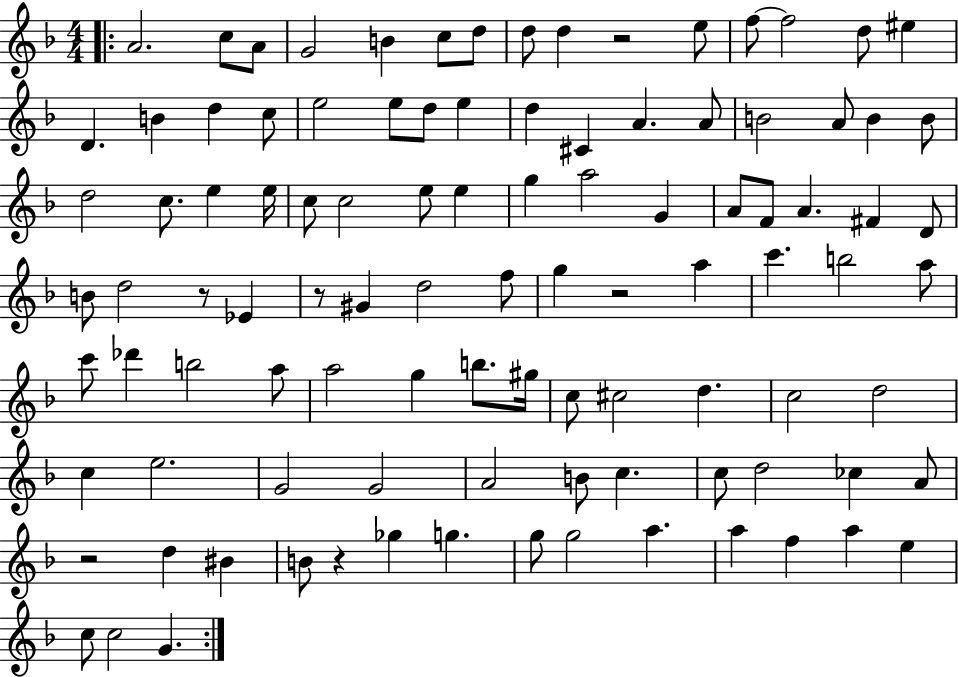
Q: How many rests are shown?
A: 6